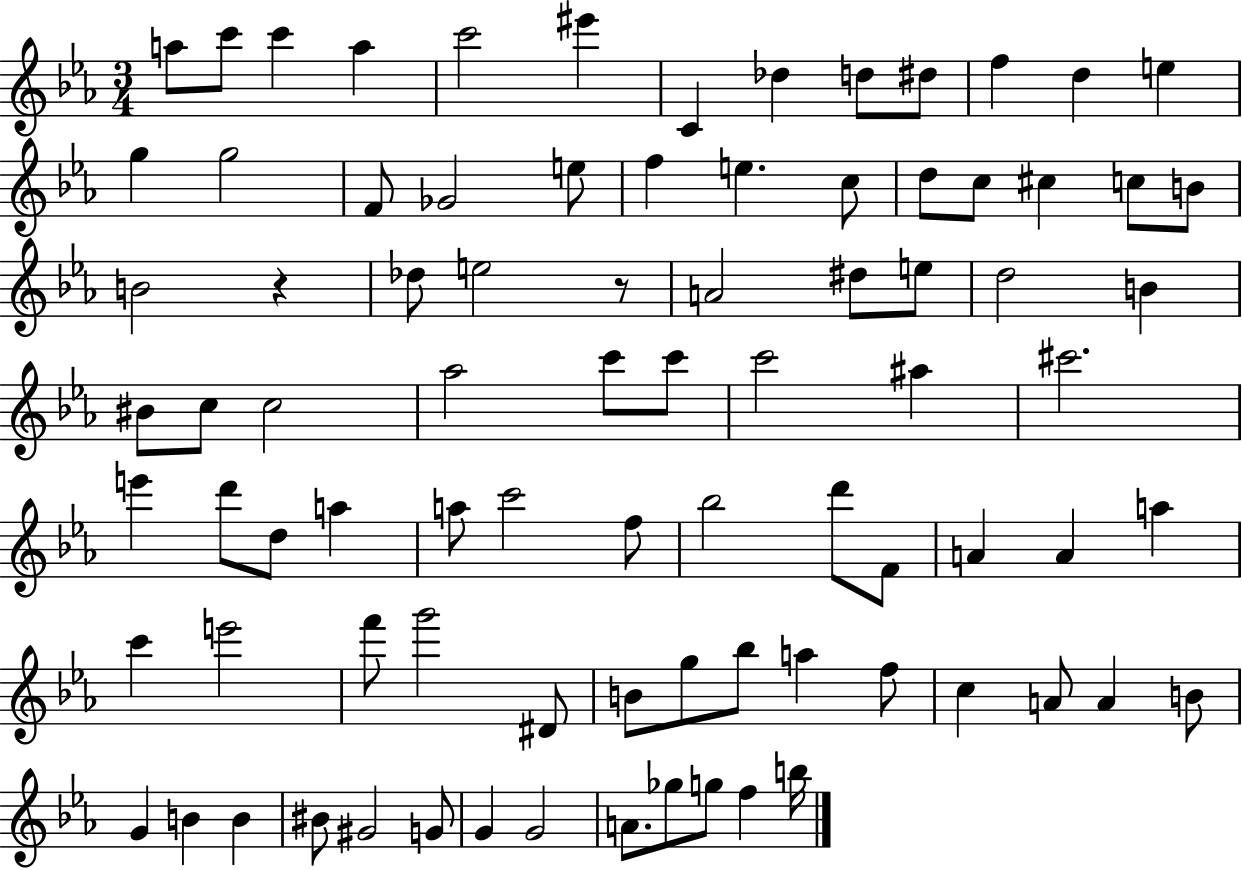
{
  \clef treble
  \numericTimeSignature
  \time 3/4
  \key ees \major
  a''8 c'''8 c'''4 a''4 | c'''2 eis'''4 | c'4 des''4 d''8 dis''8 | f''4 d''4 e''4 | \break g''4 g''2 | f'8 ges'2 e''8 | f''4 e''4. c''8 | d''8 c''8 cis''4 c''8 b'8 | \break b'2 r4 | des''8 e''2 r8 | a'2 dis''8 e''8 | d''2 b'4 | \break bis'8 c''8 c''2 | aes''2 c'''8 c'''8 | c'''2 ais''4 | cis'''2. | \break e'''4 d'''8 d''8 a''4 | a''8 c'''2 f''8 | bes''2 d'''8 f'8 | a'4 a'4 a''4 | \break c'''4 e'''2 | f'''8 g'''2 dis'8 | b'8 g''8 bes''8 a''4 f''8 | c''4 a'8 a'4 b'8 | \break g'4 b'4 b'4 | bis'8 gis'2 g'8 | g'4 g'2 | a'8. ges''8 g''8 f''4 b''16 | \break \bar "|."
}